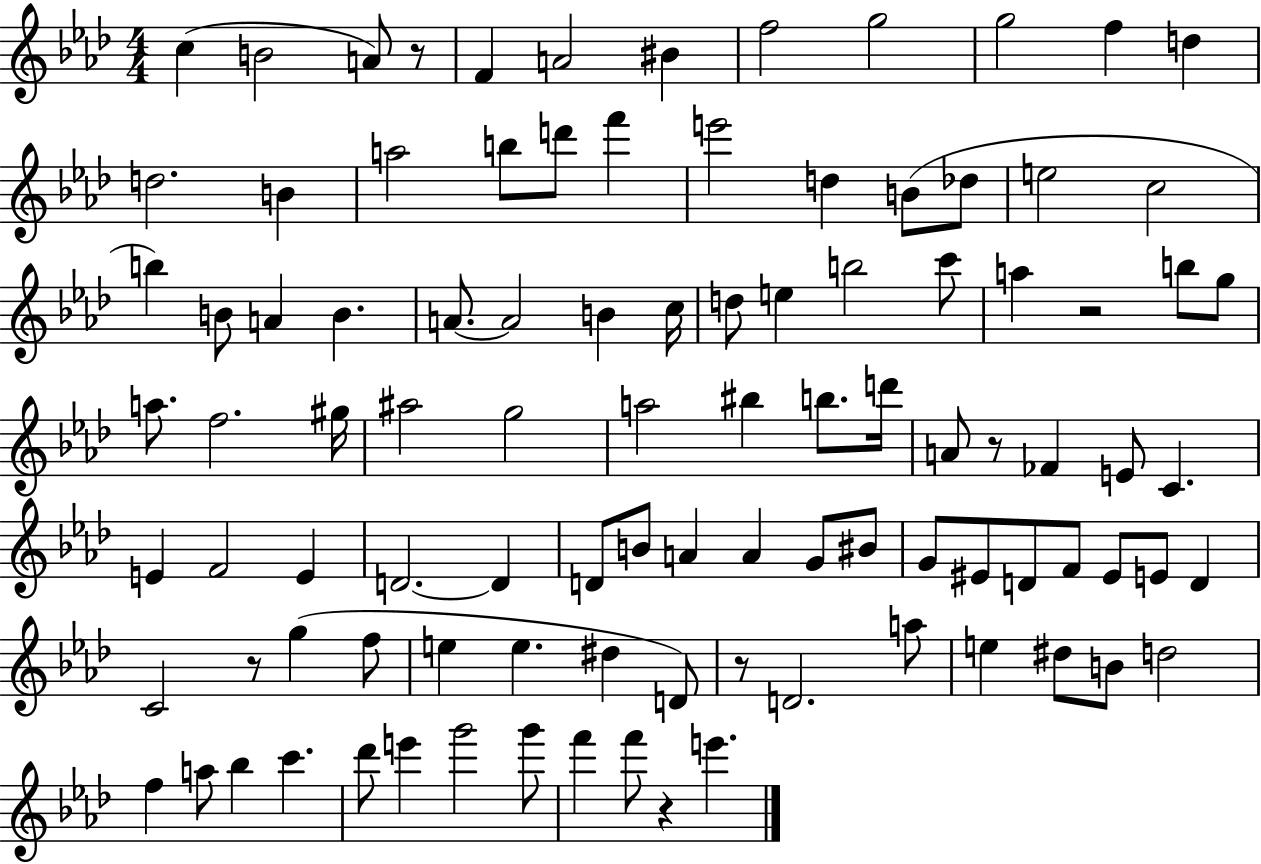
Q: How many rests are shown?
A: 6